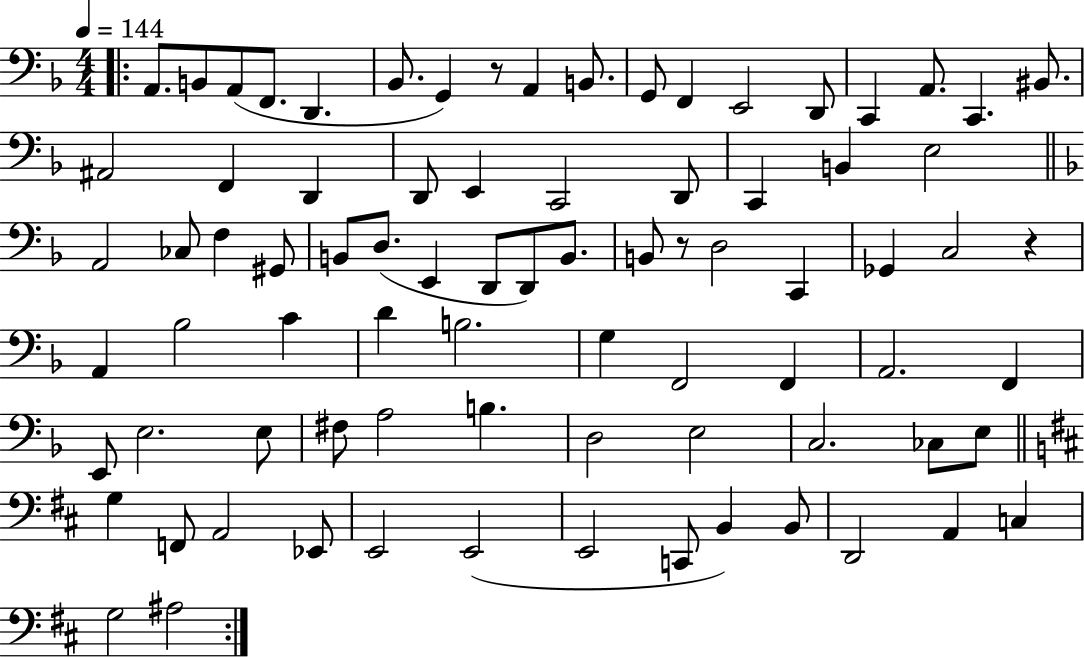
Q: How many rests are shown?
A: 3